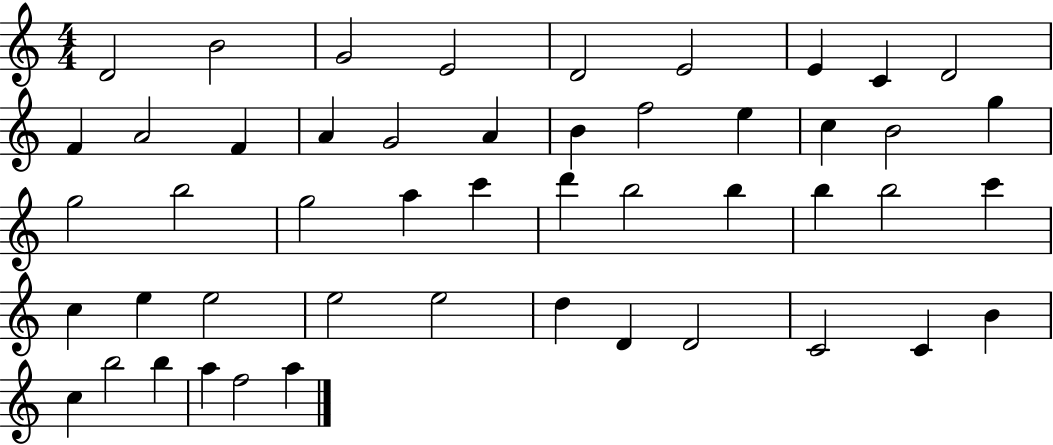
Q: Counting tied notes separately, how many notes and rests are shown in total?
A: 49